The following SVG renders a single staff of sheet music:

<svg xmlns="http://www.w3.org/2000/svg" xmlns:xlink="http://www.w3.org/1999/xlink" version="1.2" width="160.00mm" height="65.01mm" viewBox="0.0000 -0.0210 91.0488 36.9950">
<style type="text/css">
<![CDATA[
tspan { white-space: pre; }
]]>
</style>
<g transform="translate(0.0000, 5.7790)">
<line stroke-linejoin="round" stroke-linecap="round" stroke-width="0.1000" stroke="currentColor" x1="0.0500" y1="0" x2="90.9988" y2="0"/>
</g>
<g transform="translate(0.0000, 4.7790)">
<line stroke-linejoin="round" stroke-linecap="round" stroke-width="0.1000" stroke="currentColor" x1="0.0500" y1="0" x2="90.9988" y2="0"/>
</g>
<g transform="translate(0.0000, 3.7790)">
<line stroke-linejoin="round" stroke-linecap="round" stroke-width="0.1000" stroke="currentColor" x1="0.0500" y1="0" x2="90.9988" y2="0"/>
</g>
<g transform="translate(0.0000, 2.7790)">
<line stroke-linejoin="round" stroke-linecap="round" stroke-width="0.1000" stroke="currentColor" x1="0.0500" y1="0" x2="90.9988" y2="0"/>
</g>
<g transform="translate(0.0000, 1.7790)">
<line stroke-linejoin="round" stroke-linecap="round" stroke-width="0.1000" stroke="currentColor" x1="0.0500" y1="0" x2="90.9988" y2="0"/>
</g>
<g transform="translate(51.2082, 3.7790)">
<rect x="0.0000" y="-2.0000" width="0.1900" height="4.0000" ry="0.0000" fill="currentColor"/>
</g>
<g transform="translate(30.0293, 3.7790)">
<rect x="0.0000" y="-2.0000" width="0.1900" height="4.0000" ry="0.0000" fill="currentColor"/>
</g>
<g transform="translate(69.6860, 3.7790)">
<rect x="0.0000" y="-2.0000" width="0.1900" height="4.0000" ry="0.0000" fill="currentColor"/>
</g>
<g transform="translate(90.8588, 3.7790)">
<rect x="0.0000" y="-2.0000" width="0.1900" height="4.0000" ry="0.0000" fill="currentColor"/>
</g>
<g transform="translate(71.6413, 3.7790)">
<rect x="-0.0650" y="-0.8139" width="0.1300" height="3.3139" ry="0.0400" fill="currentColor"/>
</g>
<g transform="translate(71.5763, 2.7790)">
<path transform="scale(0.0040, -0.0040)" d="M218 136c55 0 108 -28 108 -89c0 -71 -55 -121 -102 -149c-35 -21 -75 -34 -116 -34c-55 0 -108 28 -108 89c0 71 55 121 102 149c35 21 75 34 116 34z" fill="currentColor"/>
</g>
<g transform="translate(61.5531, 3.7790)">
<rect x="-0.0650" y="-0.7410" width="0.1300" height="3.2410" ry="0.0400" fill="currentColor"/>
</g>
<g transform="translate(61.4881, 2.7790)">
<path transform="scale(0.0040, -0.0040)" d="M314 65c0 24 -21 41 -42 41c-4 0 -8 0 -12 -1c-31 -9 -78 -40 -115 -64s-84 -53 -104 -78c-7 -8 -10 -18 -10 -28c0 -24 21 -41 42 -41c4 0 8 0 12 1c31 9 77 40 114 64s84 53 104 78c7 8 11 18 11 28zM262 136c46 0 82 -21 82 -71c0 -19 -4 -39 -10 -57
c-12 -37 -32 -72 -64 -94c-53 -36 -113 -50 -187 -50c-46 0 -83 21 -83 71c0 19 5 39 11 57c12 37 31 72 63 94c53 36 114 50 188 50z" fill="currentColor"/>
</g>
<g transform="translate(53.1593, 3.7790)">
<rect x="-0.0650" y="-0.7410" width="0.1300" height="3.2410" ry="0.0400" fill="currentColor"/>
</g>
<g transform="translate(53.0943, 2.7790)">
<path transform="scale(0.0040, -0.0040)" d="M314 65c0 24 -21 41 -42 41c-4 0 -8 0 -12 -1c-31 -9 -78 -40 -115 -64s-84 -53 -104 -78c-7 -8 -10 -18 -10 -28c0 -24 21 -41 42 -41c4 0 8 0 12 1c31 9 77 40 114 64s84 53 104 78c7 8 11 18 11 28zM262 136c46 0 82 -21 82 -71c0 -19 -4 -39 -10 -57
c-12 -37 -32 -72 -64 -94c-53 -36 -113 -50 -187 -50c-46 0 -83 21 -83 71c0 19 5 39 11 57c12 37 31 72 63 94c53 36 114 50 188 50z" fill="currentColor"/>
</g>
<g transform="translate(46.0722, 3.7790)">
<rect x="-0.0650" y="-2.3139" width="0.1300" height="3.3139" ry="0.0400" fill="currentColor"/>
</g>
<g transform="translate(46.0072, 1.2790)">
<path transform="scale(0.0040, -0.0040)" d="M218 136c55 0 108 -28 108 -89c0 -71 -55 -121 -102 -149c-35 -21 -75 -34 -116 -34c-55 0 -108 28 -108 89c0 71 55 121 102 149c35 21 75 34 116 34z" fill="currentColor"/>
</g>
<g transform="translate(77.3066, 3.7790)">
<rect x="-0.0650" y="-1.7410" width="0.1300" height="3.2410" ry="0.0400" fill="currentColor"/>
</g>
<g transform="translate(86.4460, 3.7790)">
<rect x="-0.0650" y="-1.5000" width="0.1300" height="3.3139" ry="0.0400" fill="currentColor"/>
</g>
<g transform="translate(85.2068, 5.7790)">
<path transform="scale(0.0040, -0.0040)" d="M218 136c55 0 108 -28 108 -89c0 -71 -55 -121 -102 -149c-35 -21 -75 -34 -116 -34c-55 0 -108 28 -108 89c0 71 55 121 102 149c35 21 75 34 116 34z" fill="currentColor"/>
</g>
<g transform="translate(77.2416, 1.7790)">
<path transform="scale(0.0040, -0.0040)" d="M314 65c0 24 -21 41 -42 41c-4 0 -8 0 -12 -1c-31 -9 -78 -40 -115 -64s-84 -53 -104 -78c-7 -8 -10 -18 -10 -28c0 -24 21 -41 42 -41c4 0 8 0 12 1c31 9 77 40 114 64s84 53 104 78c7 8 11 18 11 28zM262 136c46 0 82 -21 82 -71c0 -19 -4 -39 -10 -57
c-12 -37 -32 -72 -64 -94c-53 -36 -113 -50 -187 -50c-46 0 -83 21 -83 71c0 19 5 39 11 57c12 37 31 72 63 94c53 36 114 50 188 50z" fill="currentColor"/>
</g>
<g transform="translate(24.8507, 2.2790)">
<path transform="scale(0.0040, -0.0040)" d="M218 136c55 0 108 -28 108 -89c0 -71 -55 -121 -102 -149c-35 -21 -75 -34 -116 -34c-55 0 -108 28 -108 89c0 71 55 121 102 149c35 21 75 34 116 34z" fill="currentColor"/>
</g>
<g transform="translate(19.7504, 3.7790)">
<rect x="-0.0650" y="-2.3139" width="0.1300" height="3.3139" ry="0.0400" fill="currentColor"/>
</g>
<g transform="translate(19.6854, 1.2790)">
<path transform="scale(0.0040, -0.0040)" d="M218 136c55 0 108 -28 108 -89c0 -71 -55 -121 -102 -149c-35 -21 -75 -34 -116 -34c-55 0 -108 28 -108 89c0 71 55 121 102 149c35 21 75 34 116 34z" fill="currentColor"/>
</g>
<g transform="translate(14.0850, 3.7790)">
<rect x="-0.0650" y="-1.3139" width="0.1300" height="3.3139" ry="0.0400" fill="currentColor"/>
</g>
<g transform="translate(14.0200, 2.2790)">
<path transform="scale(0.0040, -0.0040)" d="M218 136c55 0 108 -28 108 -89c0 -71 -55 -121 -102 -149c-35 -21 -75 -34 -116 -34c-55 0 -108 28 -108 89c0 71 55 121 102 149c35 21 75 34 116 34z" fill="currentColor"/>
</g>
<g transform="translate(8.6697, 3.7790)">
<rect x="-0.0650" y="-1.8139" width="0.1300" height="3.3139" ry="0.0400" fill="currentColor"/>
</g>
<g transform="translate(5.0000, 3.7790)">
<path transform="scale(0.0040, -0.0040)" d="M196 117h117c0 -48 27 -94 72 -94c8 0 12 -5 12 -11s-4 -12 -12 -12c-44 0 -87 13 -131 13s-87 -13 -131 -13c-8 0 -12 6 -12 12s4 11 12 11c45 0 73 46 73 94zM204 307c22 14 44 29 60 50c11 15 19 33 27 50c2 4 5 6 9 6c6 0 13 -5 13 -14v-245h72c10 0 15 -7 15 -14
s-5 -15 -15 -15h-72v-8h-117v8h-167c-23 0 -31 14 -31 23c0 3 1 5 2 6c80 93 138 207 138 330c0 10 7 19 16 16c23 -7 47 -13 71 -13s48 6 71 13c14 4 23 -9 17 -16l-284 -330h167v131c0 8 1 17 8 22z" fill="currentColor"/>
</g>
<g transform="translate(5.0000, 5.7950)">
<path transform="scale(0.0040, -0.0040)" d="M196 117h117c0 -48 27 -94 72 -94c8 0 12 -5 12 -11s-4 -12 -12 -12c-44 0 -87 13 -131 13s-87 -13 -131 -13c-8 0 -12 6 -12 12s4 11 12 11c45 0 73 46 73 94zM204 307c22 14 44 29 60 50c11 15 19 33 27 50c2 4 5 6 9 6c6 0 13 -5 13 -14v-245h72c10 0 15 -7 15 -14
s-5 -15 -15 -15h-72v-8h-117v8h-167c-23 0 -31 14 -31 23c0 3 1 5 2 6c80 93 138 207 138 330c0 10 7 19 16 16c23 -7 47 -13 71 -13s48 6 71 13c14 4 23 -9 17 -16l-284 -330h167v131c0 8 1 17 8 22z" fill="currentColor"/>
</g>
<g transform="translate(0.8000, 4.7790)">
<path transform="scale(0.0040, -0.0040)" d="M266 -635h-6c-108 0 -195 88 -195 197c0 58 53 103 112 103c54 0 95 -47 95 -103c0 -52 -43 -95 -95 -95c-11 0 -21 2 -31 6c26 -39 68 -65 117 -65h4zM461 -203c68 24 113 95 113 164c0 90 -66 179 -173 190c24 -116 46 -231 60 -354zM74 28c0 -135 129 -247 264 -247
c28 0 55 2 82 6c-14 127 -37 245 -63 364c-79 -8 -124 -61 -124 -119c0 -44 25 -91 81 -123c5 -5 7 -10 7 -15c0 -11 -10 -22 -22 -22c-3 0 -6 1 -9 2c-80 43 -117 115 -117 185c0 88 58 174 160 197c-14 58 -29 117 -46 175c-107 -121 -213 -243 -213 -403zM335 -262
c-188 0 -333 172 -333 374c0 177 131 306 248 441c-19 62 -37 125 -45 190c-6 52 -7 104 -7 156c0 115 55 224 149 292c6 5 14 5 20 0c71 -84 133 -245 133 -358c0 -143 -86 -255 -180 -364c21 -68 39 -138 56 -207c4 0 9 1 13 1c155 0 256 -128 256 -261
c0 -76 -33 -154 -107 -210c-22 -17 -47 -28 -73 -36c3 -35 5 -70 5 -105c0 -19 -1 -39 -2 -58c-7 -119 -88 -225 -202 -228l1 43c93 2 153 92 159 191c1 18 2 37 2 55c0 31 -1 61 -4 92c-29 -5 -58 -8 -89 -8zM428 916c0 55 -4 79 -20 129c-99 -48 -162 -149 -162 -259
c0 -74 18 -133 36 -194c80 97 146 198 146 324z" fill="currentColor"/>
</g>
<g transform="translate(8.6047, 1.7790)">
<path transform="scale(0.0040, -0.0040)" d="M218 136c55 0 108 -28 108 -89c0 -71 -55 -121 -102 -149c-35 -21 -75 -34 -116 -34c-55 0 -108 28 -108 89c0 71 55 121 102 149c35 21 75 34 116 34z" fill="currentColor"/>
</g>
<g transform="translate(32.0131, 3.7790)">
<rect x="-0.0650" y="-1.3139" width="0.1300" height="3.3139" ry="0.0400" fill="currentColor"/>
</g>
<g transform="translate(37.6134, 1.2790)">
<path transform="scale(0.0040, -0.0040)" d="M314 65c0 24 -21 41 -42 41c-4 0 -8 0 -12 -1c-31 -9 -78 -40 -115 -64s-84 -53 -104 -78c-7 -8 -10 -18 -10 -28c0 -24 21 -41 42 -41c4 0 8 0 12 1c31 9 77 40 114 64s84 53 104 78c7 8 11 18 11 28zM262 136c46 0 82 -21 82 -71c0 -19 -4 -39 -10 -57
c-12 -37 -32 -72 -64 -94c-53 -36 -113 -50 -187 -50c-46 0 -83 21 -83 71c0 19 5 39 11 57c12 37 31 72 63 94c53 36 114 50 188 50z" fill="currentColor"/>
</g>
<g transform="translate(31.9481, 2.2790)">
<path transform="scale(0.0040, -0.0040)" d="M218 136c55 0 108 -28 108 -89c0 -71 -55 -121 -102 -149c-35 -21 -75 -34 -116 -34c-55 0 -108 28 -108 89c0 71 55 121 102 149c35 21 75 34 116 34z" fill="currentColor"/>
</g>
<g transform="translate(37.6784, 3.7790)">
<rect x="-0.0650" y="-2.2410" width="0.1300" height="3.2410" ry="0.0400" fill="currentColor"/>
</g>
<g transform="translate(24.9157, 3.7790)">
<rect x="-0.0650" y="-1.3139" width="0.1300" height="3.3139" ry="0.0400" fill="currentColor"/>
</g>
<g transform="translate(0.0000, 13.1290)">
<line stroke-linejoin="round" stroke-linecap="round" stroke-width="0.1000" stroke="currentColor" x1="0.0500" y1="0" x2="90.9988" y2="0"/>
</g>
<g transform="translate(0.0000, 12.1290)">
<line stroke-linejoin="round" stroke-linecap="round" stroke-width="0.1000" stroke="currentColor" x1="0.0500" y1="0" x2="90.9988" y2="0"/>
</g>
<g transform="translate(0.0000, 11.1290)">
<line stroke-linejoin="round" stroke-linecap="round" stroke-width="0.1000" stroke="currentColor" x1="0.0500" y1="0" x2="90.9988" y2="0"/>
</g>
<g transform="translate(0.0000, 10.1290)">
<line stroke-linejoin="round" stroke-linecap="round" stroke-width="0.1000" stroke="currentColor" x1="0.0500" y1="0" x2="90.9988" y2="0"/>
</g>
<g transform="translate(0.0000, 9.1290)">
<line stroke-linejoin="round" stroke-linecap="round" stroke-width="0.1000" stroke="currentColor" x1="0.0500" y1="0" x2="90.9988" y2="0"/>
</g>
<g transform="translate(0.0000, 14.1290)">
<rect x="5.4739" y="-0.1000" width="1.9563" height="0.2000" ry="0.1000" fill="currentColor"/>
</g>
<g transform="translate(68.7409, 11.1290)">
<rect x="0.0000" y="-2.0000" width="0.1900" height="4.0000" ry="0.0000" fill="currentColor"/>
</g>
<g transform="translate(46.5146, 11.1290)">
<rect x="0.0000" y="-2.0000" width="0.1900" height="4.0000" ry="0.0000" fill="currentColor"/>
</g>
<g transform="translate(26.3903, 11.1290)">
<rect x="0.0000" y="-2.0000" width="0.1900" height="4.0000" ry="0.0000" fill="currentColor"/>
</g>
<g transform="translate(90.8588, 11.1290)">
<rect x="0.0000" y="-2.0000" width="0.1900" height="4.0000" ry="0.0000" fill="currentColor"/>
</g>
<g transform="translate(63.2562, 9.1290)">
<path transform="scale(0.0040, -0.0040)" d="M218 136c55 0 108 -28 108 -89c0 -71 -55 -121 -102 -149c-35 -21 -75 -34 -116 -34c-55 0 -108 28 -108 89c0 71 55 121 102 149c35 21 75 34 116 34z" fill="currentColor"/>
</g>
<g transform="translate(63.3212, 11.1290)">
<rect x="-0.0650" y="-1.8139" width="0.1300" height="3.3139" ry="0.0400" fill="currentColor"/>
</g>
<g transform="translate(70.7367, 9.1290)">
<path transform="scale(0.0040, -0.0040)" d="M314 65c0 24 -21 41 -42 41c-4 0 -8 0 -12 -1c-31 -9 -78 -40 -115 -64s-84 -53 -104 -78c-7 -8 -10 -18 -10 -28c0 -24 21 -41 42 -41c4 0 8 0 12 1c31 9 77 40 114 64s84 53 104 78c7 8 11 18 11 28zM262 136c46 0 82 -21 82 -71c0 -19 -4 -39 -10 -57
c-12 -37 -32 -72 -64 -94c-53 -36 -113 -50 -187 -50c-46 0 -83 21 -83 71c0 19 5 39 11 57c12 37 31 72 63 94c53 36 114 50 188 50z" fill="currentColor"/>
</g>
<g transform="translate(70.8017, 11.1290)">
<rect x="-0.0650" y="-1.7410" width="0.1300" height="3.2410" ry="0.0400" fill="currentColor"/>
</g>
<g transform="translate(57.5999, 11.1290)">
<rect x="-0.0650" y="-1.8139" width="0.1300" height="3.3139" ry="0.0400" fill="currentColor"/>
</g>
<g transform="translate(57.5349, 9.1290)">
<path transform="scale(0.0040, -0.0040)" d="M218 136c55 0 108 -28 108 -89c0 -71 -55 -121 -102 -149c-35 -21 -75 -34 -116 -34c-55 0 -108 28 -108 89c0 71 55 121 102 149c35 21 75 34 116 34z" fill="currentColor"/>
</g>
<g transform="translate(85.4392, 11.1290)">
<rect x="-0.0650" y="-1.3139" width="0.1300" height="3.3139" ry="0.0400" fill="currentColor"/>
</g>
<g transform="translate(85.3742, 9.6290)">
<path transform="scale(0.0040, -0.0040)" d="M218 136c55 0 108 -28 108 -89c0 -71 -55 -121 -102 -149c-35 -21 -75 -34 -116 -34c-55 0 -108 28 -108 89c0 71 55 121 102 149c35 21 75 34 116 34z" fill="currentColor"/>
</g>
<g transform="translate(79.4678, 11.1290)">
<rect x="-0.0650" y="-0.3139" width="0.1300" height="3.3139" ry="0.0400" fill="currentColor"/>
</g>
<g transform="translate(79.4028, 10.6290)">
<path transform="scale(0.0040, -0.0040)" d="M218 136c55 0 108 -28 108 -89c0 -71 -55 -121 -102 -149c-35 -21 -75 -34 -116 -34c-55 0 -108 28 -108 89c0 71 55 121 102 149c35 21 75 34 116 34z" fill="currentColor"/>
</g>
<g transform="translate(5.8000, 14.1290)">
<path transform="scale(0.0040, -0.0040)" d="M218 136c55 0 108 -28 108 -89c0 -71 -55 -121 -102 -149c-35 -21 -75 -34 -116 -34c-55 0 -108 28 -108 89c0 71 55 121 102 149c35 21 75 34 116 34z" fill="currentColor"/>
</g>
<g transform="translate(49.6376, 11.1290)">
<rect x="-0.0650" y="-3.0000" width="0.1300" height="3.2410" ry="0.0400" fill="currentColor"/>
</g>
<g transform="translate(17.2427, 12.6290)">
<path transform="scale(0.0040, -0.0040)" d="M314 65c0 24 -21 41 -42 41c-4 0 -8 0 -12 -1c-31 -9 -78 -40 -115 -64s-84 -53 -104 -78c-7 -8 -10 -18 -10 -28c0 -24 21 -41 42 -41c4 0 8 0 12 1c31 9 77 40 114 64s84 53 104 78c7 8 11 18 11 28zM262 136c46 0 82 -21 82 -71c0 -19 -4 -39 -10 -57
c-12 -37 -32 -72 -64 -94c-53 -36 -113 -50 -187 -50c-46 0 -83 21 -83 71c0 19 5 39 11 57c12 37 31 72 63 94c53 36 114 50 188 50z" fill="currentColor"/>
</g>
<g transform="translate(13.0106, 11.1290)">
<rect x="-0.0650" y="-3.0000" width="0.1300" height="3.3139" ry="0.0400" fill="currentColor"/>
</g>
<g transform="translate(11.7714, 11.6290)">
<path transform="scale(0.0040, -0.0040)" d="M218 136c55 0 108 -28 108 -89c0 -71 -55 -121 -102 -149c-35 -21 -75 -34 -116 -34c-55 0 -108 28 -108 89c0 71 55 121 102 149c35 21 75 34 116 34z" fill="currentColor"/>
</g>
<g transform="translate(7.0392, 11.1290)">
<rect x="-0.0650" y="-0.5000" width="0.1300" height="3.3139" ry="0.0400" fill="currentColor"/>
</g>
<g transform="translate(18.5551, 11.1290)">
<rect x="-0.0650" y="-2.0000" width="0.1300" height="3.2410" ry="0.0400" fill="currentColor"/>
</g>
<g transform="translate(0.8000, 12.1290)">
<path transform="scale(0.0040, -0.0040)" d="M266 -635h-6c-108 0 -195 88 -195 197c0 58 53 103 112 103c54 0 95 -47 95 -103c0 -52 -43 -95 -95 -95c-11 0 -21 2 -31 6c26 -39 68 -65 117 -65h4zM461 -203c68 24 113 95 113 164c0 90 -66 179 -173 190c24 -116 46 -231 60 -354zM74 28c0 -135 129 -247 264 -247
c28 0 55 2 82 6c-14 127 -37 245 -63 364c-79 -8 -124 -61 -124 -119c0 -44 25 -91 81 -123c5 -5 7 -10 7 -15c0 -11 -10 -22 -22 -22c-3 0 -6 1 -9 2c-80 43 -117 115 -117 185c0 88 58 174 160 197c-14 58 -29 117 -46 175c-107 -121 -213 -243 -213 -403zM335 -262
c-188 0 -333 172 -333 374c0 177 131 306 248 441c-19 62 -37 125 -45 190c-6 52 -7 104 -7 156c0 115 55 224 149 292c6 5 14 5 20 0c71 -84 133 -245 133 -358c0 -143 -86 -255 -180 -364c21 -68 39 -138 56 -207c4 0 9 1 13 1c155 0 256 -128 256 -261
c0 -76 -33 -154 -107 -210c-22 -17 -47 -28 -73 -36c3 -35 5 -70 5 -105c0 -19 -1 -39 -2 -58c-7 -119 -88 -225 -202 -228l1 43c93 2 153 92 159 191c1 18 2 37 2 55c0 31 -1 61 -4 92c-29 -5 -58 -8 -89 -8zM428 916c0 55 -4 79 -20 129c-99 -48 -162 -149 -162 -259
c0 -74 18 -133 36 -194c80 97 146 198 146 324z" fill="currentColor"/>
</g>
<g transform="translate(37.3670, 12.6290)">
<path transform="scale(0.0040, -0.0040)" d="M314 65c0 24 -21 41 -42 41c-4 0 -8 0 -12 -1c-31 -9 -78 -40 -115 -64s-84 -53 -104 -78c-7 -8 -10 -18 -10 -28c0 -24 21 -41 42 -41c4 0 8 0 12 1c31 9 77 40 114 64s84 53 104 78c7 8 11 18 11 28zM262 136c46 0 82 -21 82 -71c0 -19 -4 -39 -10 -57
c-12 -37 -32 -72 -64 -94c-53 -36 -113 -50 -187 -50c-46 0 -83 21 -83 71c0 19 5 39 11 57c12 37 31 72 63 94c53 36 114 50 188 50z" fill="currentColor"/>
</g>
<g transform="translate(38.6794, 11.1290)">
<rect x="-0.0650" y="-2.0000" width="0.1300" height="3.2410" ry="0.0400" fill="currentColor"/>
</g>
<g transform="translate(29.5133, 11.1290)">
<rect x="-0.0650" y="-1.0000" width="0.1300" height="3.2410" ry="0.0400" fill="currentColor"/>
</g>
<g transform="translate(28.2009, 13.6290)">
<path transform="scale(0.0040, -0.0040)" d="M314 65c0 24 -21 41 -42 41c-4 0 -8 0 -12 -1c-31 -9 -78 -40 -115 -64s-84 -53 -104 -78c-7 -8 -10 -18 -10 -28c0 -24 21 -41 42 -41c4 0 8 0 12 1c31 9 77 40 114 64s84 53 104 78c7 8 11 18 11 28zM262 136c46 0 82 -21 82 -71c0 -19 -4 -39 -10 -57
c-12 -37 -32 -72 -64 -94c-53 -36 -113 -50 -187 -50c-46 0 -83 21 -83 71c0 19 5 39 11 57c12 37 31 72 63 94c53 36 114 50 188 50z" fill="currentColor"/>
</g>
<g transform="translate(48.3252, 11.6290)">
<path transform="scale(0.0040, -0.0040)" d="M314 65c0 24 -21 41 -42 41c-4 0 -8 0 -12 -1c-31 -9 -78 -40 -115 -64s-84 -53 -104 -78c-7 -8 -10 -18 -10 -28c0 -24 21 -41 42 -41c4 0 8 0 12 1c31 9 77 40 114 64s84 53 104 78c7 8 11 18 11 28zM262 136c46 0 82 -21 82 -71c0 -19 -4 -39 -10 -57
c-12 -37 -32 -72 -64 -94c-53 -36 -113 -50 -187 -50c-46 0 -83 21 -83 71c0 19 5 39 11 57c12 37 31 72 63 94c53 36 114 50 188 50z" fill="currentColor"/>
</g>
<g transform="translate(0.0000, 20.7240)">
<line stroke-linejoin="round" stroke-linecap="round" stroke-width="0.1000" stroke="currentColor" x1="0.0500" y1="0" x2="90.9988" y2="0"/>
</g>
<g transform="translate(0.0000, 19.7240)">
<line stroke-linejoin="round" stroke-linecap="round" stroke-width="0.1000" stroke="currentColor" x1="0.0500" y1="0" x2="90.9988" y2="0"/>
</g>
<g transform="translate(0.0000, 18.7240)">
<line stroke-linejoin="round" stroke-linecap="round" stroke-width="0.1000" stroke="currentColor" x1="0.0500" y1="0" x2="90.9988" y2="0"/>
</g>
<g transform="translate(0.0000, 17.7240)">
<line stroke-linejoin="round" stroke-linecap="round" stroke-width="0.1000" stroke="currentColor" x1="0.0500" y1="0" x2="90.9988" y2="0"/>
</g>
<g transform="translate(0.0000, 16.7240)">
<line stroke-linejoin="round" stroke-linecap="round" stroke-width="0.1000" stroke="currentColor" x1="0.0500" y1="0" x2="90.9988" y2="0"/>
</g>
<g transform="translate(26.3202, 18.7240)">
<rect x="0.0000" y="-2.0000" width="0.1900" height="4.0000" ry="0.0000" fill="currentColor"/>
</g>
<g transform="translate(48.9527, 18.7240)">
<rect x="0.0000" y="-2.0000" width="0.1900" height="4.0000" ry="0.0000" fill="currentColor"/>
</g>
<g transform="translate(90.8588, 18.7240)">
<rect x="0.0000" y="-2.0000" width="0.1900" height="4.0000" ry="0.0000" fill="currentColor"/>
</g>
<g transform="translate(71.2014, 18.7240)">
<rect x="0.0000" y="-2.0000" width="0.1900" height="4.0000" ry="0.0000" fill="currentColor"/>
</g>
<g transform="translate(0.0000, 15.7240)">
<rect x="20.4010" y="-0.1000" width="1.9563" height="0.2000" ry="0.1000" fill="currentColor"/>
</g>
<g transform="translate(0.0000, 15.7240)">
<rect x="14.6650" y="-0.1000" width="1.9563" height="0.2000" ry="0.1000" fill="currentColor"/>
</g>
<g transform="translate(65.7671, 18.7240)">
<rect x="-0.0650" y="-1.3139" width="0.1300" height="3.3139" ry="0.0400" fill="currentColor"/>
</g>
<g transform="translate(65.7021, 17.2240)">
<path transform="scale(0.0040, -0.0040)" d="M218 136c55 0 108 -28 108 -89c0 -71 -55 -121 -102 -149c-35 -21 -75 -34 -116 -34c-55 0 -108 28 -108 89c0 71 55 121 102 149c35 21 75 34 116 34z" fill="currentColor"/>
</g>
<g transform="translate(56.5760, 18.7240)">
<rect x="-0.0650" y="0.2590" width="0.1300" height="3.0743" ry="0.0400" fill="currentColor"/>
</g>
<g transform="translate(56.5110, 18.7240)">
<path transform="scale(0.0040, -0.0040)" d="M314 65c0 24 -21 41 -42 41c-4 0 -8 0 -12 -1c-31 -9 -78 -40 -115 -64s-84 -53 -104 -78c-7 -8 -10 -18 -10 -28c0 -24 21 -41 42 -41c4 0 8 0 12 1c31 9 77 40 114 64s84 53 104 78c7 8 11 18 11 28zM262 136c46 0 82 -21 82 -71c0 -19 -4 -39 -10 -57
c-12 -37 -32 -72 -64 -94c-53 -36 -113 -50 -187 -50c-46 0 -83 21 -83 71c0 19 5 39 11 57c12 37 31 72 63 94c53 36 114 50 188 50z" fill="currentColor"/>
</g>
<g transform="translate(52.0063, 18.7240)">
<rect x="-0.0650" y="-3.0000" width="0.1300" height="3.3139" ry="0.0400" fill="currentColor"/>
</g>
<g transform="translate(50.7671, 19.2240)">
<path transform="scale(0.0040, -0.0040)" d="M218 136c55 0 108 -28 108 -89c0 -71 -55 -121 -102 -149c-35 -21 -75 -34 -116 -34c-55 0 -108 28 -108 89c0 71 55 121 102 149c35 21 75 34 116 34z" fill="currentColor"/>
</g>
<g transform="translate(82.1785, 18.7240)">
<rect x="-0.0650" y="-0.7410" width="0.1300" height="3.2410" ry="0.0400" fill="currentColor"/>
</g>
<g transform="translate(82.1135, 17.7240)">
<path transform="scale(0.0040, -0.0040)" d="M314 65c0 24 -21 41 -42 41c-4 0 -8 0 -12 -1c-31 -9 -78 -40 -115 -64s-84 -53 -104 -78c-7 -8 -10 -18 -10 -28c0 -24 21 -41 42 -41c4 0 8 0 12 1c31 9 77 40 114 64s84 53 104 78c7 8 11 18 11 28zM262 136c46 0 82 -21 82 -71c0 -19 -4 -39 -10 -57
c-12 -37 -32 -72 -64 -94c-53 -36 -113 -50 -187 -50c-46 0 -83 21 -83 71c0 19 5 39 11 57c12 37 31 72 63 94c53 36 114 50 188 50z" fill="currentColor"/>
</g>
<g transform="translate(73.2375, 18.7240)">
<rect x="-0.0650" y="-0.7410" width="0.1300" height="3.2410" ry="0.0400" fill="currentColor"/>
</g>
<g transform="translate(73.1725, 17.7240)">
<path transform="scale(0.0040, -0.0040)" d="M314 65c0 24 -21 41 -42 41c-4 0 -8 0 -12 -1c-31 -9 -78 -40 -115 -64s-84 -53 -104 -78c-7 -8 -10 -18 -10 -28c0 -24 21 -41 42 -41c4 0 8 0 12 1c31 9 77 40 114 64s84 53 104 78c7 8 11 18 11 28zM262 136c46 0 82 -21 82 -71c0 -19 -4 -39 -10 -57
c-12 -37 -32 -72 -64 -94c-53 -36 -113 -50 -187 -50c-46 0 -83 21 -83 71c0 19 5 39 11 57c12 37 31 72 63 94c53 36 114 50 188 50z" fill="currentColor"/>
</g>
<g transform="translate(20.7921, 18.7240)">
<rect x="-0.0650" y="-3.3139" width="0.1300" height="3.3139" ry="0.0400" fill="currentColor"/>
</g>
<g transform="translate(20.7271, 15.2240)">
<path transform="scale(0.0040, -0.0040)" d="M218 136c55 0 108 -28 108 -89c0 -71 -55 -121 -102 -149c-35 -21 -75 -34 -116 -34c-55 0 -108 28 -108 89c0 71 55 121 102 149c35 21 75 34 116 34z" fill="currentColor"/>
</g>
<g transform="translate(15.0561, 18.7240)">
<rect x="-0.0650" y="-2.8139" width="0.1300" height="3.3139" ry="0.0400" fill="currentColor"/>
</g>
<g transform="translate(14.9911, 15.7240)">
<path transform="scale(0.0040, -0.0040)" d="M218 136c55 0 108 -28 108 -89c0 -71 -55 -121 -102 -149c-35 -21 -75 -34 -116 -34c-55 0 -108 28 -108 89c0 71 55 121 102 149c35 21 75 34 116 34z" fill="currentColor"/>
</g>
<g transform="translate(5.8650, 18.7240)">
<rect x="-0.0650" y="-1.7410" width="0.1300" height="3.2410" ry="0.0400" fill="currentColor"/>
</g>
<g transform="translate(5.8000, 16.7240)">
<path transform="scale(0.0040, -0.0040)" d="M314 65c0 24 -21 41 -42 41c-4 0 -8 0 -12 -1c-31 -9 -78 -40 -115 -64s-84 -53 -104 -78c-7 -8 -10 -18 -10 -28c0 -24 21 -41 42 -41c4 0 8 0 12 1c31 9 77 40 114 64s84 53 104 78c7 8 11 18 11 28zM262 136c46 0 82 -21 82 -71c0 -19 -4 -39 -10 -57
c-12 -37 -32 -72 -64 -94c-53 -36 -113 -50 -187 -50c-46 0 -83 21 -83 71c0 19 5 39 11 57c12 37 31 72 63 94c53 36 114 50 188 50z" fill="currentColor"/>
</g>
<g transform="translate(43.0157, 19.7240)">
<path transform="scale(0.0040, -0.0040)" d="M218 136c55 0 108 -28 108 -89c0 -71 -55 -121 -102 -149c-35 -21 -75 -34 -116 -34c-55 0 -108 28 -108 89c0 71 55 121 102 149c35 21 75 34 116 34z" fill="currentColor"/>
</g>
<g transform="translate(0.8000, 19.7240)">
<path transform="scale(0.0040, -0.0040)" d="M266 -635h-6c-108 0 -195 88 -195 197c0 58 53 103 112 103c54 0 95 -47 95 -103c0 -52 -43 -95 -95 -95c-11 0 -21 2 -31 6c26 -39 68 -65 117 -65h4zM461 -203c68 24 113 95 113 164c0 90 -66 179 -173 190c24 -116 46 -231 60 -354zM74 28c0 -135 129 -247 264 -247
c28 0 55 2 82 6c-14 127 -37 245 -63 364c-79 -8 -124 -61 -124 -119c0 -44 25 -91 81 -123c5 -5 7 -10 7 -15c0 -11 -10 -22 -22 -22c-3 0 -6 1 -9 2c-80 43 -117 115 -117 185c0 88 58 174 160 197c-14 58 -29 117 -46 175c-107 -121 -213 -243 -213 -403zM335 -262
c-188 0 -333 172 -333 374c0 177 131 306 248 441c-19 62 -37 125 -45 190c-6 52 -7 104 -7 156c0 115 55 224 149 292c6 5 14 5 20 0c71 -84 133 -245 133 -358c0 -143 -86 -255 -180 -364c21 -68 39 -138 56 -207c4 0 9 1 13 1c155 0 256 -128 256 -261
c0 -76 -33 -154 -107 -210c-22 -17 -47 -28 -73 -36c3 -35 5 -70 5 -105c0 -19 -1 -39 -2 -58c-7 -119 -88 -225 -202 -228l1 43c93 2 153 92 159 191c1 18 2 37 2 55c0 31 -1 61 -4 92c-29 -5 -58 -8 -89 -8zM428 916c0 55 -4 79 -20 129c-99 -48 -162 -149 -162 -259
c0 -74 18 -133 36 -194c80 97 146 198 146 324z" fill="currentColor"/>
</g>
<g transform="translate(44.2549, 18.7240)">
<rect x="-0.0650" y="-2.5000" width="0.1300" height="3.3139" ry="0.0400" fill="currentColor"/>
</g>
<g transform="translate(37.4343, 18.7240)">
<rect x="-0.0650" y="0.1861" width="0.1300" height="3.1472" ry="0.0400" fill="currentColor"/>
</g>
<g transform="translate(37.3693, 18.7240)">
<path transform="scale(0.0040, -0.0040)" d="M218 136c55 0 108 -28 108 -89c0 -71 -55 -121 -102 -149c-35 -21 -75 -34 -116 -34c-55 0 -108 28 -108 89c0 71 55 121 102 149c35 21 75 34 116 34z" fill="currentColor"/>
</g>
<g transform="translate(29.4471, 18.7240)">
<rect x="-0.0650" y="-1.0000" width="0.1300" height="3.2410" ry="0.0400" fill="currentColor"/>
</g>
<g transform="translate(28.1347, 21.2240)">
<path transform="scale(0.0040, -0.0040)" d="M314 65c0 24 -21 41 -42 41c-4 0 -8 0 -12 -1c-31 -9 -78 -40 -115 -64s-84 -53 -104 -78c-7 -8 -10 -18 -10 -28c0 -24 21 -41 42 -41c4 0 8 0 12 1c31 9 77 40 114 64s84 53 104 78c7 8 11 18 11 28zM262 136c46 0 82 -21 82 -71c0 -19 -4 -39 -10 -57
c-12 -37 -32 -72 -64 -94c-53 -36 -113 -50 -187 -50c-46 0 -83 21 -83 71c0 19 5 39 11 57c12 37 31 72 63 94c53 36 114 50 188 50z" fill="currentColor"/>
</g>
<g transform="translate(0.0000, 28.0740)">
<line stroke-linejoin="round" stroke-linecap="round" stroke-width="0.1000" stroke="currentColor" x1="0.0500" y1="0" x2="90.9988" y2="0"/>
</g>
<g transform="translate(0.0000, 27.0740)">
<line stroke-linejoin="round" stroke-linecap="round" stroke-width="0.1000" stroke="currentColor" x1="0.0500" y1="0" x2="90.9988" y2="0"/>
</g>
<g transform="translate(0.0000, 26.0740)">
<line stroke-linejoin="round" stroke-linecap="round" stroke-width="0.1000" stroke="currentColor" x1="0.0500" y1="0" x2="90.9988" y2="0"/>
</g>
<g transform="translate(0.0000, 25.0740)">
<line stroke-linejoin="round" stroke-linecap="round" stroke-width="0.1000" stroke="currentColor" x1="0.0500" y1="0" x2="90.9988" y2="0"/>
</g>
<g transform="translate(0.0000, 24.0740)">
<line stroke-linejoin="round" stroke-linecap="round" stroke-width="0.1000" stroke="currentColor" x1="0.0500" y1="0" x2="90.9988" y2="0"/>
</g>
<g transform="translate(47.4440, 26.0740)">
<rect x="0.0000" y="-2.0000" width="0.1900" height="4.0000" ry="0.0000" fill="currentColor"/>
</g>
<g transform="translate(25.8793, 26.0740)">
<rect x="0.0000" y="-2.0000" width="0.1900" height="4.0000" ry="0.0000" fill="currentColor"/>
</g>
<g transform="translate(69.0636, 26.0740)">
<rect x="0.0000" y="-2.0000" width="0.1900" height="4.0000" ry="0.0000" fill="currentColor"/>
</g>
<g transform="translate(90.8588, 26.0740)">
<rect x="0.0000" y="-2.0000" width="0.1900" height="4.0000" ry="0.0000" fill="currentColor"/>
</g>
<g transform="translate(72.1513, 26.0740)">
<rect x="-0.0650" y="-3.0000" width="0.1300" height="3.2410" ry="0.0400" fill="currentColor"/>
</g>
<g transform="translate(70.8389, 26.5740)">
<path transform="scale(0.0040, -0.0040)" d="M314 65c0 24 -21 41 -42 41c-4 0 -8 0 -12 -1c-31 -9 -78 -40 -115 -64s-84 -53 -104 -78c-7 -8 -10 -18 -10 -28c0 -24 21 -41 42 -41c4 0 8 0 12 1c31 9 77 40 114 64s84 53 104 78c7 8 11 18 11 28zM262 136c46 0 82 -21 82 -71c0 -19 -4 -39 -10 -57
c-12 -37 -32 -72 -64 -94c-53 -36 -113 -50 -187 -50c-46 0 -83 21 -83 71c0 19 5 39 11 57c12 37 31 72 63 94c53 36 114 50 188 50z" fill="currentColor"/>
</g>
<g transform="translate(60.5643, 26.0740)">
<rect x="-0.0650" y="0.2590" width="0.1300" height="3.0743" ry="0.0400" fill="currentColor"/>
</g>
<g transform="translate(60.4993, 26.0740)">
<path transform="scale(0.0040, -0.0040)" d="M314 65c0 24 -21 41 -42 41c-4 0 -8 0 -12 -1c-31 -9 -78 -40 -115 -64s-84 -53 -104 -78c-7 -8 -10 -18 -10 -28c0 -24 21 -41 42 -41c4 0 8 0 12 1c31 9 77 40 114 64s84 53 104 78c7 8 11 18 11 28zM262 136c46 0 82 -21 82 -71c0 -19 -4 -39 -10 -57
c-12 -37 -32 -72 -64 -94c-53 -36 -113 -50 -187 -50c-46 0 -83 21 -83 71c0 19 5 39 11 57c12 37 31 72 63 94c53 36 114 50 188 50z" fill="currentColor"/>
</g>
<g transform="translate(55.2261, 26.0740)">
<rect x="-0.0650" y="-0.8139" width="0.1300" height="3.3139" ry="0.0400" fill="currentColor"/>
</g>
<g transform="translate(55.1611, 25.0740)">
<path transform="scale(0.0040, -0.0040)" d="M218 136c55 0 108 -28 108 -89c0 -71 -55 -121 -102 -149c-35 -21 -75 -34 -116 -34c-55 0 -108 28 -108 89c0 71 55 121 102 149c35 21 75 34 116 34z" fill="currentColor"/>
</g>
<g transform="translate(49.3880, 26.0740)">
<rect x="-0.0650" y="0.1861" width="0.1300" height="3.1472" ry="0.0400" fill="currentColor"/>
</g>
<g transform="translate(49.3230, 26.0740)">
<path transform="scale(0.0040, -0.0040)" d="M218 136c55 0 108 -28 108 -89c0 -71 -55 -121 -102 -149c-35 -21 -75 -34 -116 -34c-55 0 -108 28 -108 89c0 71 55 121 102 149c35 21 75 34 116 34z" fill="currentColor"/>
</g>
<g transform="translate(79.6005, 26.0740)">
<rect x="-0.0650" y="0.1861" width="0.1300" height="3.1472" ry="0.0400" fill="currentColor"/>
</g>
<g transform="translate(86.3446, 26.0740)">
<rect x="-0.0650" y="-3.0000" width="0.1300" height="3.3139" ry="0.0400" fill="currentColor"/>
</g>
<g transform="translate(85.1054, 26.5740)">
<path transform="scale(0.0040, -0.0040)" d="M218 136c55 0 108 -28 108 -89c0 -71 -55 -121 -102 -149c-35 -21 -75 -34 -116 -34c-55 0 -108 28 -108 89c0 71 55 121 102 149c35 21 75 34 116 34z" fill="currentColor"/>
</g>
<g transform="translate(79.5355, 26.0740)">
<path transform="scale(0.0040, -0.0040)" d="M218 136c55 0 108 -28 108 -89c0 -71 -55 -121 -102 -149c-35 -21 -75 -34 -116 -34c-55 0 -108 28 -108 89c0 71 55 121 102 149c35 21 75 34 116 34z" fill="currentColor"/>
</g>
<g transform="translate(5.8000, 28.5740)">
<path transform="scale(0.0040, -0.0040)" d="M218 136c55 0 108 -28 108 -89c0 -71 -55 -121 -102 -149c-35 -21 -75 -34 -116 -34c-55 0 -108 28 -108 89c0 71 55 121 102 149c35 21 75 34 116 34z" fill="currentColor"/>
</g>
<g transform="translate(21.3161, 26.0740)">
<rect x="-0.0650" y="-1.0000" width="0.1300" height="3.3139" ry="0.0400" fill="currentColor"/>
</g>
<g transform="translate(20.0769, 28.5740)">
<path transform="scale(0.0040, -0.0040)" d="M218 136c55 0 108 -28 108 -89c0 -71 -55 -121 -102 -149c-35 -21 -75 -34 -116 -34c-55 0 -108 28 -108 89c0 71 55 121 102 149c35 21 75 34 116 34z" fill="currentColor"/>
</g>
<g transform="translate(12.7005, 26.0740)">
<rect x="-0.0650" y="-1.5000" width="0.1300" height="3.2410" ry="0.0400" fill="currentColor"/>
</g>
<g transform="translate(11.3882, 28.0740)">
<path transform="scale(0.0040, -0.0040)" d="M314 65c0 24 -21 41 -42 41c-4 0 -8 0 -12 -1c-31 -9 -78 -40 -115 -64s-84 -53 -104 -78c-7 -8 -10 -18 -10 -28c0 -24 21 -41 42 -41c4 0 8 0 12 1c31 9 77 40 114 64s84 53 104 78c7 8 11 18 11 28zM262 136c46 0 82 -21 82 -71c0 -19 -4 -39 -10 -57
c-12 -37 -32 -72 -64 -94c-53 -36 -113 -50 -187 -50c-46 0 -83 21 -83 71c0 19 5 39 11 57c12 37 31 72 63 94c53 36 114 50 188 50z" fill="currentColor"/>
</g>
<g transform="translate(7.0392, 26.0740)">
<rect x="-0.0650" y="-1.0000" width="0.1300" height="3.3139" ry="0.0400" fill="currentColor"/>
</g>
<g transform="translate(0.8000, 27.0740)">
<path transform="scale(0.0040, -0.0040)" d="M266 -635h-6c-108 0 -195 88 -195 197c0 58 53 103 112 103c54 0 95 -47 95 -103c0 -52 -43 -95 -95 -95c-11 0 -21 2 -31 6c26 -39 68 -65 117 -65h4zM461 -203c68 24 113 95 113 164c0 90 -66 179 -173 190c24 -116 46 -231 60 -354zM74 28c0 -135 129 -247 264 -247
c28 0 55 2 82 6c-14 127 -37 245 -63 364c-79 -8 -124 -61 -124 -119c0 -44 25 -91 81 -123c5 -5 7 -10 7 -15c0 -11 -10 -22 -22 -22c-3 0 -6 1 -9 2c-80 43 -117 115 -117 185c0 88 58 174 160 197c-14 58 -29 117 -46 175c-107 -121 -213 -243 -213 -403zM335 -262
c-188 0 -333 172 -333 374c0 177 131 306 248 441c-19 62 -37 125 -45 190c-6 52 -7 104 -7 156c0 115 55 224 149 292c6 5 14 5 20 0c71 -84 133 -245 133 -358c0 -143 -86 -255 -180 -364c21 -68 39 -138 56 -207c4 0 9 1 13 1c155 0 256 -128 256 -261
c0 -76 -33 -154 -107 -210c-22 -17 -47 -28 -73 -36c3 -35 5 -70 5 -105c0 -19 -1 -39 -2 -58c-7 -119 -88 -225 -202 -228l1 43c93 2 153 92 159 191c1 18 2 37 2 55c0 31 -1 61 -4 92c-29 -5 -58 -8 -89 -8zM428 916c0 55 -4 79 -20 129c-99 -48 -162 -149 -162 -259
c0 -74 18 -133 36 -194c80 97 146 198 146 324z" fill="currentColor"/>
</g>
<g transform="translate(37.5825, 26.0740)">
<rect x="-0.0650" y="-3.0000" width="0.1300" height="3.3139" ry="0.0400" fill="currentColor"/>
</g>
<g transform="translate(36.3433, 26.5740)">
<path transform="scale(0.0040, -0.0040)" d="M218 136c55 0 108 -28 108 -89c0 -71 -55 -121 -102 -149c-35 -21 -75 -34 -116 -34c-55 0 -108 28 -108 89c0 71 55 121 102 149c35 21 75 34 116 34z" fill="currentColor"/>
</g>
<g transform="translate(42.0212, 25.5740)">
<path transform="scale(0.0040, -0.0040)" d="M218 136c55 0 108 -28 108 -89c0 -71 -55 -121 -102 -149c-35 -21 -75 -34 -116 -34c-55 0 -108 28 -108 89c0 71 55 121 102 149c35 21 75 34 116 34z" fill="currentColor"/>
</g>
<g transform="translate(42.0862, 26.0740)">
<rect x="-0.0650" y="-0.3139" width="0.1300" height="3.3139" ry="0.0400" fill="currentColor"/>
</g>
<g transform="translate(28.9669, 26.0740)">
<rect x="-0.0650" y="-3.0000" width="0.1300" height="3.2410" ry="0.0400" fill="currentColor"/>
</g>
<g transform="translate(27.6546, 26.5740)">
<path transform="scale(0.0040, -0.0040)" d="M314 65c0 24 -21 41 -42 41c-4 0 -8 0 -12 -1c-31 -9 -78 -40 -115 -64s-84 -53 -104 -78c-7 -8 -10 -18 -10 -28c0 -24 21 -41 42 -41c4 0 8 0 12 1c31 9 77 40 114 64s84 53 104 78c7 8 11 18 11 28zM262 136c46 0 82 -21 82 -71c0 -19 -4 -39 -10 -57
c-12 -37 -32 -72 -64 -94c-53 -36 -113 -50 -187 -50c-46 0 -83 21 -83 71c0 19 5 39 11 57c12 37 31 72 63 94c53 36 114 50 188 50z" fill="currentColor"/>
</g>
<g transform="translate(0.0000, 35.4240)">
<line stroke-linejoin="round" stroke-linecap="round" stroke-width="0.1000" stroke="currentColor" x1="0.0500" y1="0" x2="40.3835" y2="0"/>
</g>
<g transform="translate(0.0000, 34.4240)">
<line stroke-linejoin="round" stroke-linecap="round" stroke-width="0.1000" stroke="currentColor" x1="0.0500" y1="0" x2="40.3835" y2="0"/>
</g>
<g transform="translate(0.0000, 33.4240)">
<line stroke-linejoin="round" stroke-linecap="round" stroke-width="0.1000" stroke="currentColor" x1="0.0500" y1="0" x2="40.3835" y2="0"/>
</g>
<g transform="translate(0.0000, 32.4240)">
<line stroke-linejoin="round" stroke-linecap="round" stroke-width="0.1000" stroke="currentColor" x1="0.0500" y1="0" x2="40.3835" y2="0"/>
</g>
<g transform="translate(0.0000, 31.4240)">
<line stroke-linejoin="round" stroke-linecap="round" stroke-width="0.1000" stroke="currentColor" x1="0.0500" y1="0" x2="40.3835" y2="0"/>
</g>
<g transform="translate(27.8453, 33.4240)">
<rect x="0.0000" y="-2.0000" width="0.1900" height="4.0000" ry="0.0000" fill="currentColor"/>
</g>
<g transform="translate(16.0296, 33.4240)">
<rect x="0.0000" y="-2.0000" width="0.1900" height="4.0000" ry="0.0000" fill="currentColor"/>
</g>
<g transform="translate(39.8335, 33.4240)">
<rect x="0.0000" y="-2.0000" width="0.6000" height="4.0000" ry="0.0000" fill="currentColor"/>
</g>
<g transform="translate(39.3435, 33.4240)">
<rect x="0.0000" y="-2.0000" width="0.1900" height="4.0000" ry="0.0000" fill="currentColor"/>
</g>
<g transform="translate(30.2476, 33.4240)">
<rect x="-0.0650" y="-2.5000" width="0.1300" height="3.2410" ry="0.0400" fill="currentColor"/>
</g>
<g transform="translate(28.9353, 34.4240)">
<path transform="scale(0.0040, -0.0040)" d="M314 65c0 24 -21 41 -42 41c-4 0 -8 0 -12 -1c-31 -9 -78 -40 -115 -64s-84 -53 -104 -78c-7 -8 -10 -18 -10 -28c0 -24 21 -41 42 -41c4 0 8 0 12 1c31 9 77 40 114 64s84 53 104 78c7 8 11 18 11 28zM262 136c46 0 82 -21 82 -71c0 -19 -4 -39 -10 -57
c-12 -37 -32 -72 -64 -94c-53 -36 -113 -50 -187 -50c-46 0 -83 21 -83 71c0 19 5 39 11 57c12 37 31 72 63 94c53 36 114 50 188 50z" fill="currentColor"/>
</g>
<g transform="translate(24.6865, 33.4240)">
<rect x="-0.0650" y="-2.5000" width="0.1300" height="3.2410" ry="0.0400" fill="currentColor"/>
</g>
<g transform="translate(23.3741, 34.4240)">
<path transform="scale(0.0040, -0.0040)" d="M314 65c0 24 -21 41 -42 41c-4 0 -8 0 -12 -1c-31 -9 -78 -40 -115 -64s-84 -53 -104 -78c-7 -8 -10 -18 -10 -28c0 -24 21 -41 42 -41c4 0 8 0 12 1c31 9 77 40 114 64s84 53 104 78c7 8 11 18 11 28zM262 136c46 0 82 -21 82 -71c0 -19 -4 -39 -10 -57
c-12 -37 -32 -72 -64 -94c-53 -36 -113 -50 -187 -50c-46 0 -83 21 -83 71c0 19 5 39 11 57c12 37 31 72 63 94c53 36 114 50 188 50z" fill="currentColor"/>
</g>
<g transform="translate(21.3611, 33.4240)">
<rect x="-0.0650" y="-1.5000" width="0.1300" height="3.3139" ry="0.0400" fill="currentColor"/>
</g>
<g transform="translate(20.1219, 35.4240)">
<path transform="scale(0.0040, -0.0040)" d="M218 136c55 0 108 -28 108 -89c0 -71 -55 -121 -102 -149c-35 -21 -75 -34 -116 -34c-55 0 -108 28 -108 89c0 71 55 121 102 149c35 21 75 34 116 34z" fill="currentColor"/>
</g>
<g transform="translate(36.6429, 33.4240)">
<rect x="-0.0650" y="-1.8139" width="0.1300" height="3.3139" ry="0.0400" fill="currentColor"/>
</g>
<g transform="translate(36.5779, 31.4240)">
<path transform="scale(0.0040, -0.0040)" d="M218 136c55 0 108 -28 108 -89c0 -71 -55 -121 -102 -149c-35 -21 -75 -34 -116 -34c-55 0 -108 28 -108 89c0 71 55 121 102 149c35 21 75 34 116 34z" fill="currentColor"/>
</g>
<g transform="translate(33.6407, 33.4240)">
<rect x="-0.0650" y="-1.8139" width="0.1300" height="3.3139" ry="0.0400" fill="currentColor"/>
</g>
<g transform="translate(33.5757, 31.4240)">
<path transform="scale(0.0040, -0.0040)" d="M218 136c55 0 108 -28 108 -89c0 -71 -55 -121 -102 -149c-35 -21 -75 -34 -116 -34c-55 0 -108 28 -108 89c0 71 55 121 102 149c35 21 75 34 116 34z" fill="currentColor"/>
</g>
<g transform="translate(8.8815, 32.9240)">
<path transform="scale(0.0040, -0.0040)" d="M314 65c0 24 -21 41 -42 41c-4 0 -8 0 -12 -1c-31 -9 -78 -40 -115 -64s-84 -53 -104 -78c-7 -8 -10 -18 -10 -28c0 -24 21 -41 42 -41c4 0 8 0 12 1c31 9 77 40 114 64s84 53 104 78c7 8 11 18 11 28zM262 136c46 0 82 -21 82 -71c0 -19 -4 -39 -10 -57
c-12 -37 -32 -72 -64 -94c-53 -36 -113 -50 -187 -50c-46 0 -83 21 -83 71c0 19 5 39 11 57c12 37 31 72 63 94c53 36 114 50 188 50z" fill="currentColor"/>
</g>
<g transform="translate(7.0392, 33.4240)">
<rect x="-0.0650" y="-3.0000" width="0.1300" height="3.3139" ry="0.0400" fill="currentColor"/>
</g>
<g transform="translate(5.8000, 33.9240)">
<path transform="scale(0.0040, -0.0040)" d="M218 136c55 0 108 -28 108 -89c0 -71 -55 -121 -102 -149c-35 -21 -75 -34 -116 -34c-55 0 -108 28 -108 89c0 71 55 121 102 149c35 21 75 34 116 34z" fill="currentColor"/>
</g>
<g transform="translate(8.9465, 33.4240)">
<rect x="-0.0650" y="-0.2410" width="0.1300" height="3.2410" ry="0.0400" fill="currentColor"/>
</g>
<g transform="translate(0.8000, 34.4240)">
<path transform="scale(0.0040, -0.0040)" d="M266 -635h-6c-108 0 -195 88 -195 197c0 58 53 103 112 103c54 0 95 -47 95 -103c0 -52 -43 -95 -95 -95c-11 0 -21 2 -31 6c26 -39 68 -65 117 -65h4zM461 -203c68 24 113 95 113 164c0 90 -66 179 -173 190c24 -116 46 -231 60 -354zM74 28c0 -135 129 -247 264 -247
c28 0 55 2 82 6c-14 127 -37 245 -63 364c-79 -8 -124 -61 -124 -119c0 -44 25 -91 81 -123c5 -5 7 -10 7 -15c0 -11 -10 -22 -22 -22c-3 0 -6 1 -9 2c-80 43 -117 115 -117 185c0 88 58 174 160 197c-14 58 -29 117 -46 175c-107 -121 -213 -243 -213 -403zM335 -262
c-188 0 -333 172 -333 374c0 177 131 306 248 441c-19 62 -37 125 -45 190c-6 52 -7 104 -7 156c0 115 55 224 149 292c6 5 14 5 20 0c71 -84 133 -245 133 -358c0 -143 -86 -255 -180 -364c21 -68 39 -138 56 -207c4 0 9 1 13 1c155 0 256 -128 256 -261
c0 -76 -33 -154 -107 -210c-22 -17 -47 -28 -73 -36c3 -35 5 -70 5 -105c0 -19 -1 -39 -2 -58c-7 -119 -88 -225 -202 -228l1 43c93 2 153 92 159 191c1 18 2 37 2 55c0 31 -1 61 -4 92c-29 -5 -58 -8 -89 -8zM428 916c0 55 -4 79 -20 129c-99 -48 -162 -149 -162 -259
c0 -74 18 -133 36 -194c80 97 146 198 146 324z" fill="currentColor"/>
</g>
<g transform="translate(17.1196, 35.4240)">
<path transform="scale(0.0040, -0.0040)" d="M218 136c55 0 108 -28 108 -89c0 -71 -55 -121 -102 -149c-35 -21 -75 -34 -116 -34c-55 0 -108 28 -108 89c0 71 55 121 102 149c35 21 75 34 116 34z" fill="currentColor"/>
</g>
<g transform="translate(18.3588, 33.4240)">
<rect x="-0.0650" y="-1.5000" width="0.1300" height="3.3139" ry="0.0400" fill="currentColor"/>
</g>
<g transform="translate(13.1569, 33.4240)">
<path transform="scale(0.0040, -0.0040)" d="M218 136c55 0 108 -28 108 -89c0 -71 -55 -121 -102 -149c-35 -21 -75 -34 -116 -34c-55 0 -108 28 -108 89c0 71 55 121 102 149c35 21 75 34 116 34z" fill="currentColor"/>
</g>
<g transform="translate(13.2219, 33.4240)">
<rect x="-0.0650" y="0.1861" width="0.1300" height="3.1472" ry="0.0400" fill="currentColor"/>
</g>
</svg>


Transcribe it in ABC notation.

X:1
T:
M:4/4
L:1/8
K:C
f2 e2 g2 e2 | e2 g4 g2 | d4 d4 | d2 f4 E2 |
C2 A2 F4 | D4 F4 | A4 f2 f2 | f4 c2 e2 |
f4 a2 b2 | D4 B2 G2 | A2 B4 e2 | d4 d4 |
D2 E4 D2 | A4 A2 c2 | B2 d2 B4 | A4 B2 A2 |
A2 c4 B2 | E2 E2 G4 | G4 f2 f2 |]